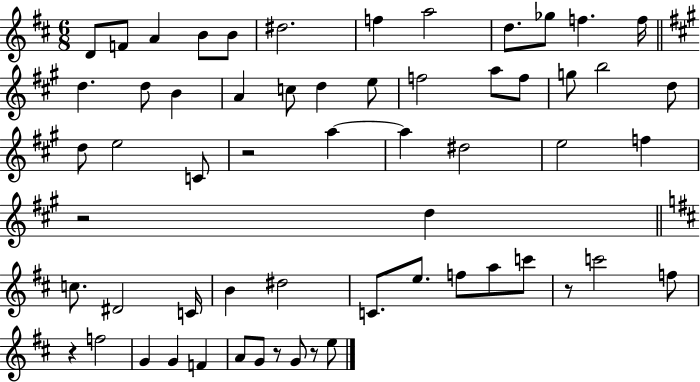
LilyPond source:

{
  \clef treble
  \numericTimeSignature
  \time 6/8
  \key d \major
  d'8 f'8 a'4 b'8 b'8 | dis''2. | f''4 a''2 | d''8. ges''8 f''4. f''16 | \break \bar "||" \break \key a \major d''4. d''8 b'4 | a'4 c''8 d''4 e''8 | f''2 a''8 f''8 | g''8 b''2 d''8 | \break d''8 e''2 c'8 | r2 a''4~ | a''4 dis''2 | e''2 f''4 | \break r2 d''4 | \bar "||" \break \key d \major c''8. dis'2 c'16 | b'4 dis''2 | c'8. e''8. f''8 a''8 c'''8 | r8 c'''2 f''8 | \break r4 f''2 | g'4 g'4 f'4 | a'8 g'8 r8 g'8 r8 e''8 | \bar "|."
}